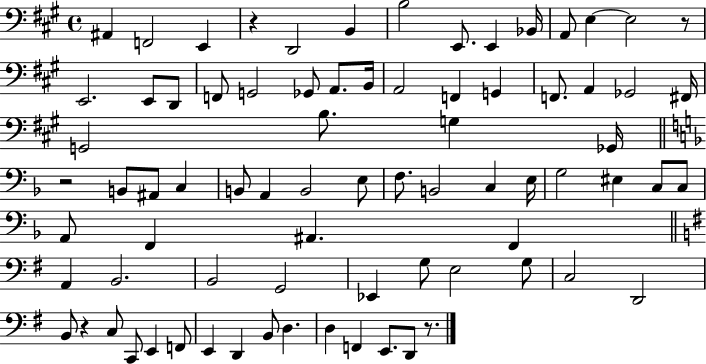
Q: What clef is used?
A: bass